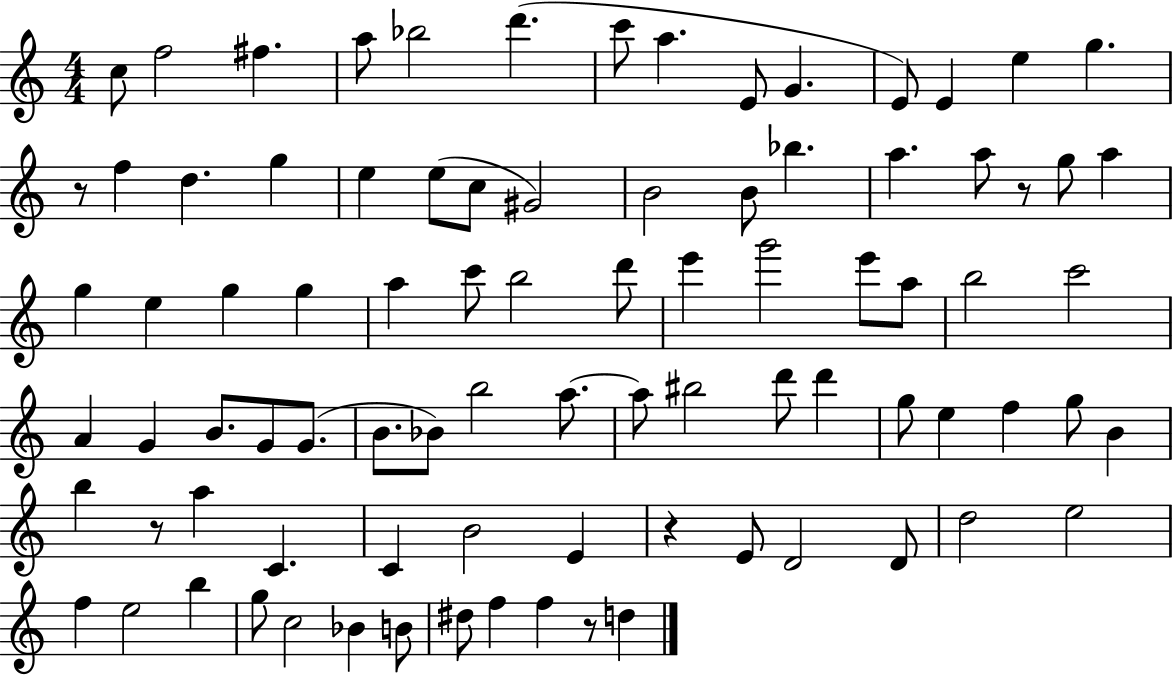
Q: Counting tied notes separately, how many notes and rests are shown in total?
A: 87